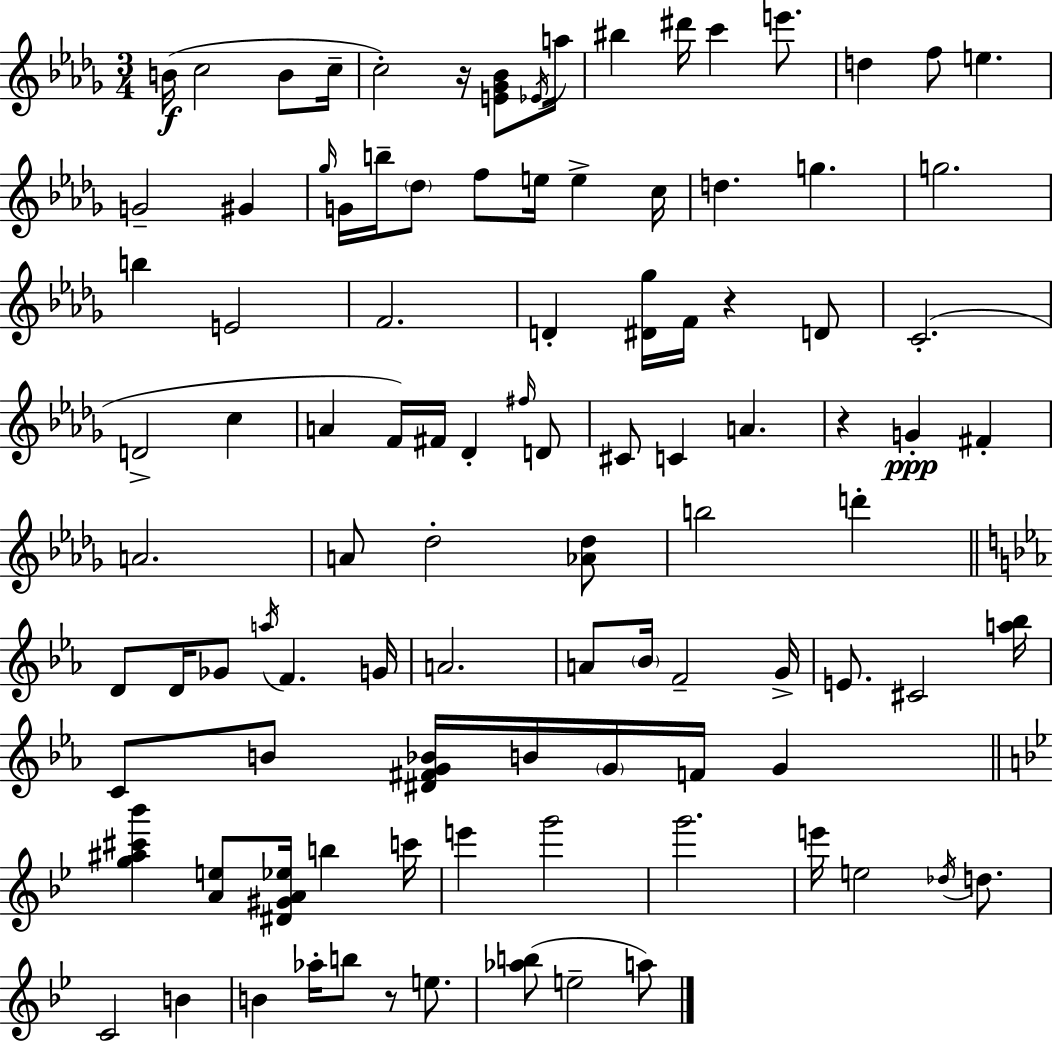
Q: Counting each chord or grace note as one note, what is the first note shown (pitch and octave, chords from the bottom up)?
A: B4